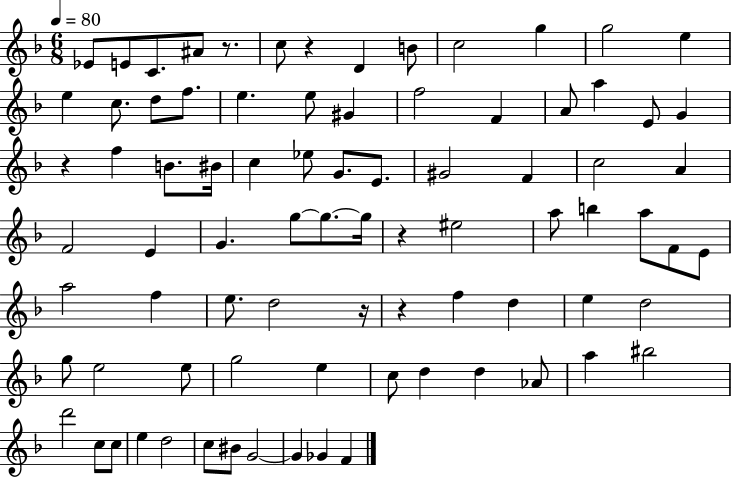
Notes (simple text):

Eb4/e E4/e C4/e. A#4/e R/e. C5/e R/q D4/q B4/e C5/h G5/q G5/h E5/q E5/q C5/e. D5/e F5/e. E5/q. E5/e G#4/q F5/h F4/q A4/e A5/q E4/e G4/q R/q F5/q B4/e. B#4/s C5/q Eb5/e G4/e. E4/e. G#4/h F4/q C5/h A4/q F4/h E4/q G4/q. G5/e G5/e. G5/s R/q E#5/h A5/e B5/q A5/e F4/e E4/e A5/h F5/q E5/e. D5/h R/s R/q F5/q D5/q E5/q D5/h G5/e E5/h E5/e G5/h E5/q C5/e D5/q D5/q Ab4/e A5/q B#5/h D6/h C5/e C5/e E5/q D5/h C5/e B#4/e G4/h G4/q Gb4/q F4/q